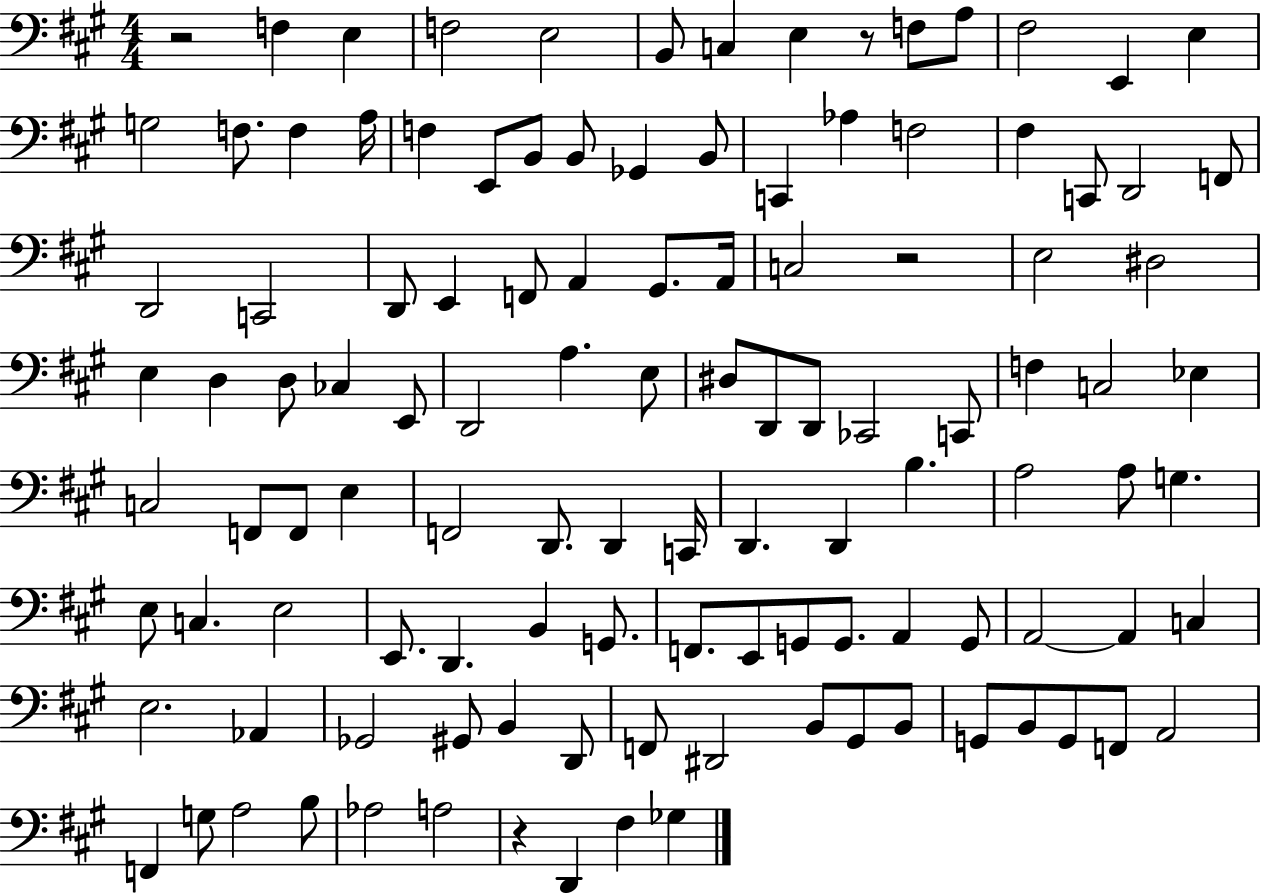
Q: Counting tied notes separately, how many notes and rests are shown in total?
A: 115